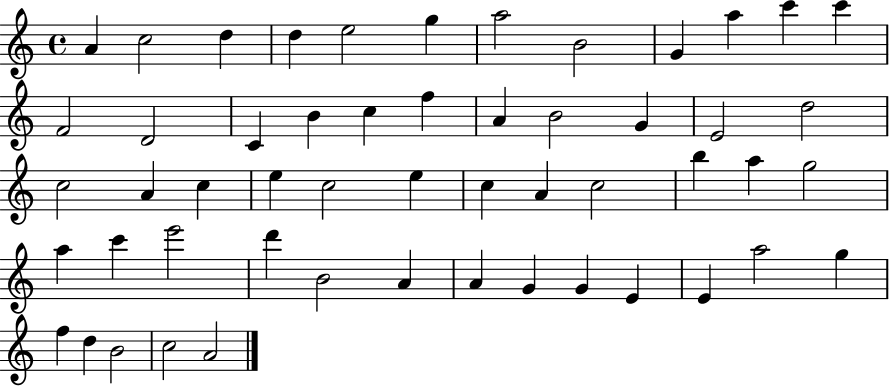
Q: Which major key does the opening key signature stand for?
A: C major